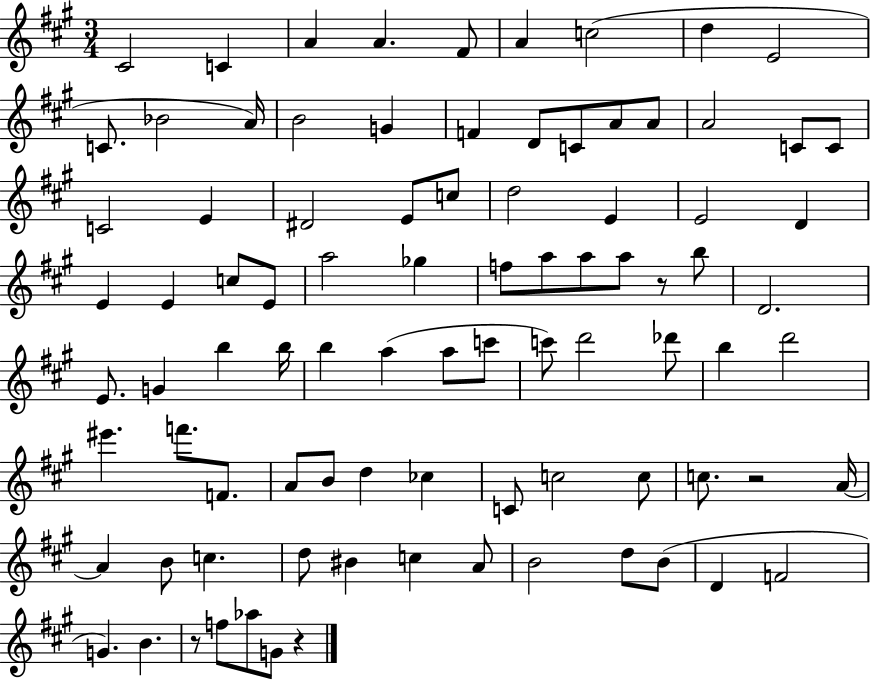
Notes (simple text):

C#4/h C4/q A4/q A4/q. F#4/e A4/q C5/h D5/q E4/h C4/e. Bb4/h A4/s B4/h G4/q F4/q D4/e C4/e A4/e A4/e A4/h C4/e C4/e C4/h E4/q D#4/h E4/e C5/e D5/h E4/q E4/h D4/q E4/q E4/q C5/e E4/e A5/h Gb5/q F5/e A5/e A5/e A5/e R/e B5/e D4/h. E4/e. G4/q B5/q B5/s B5/q A5/q A5/e C6/e C6/e D6/h Db6/e B5/q D6/h E#6/q. F6/e. F4/e. A4/e B4/e D5/q Cb5/q C4/e C5/h C5/e C5/e. R/h A4/s A4/q B4/e C5/q. D5/e B#4/q C5/q A4/e B4/h D5/e B4/e D4/q F4/h G4/q. B4/q. R/e F5/e Ab5/e G4/e R/q